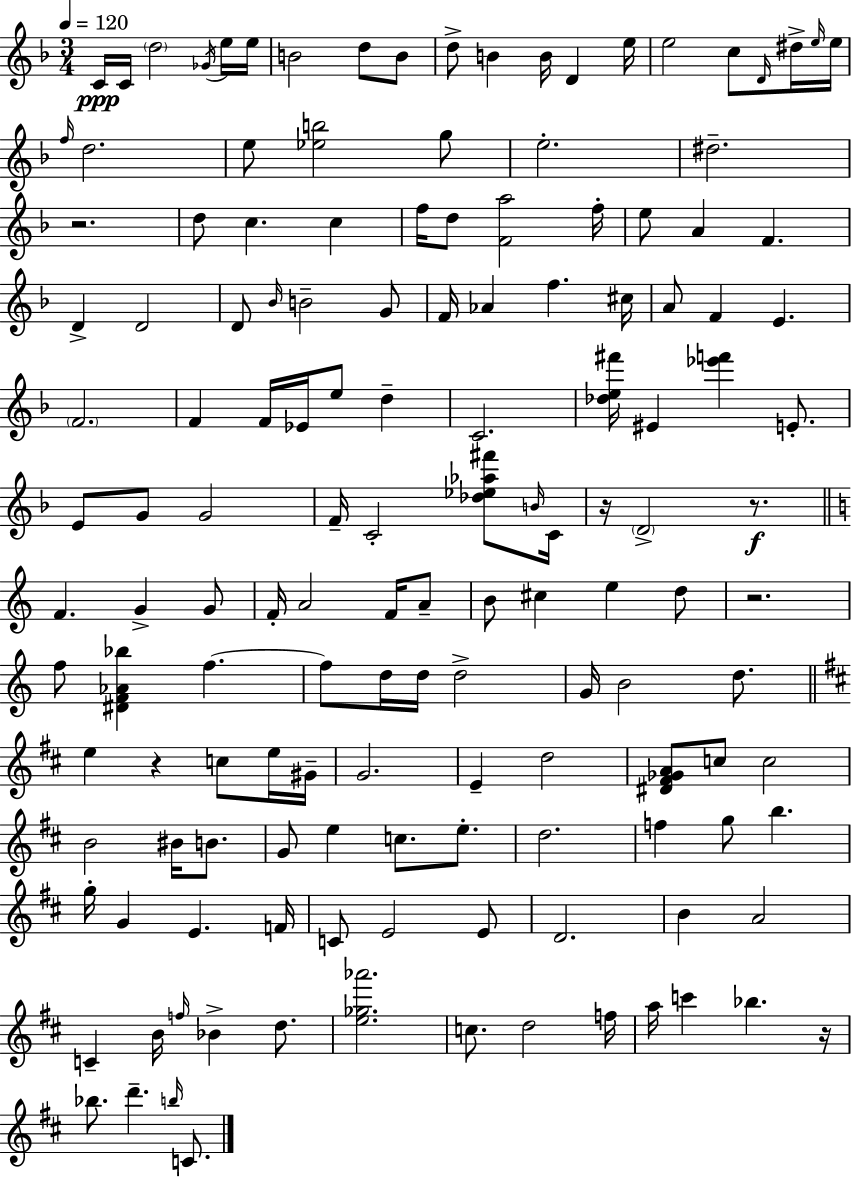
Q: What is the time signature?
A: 3/4